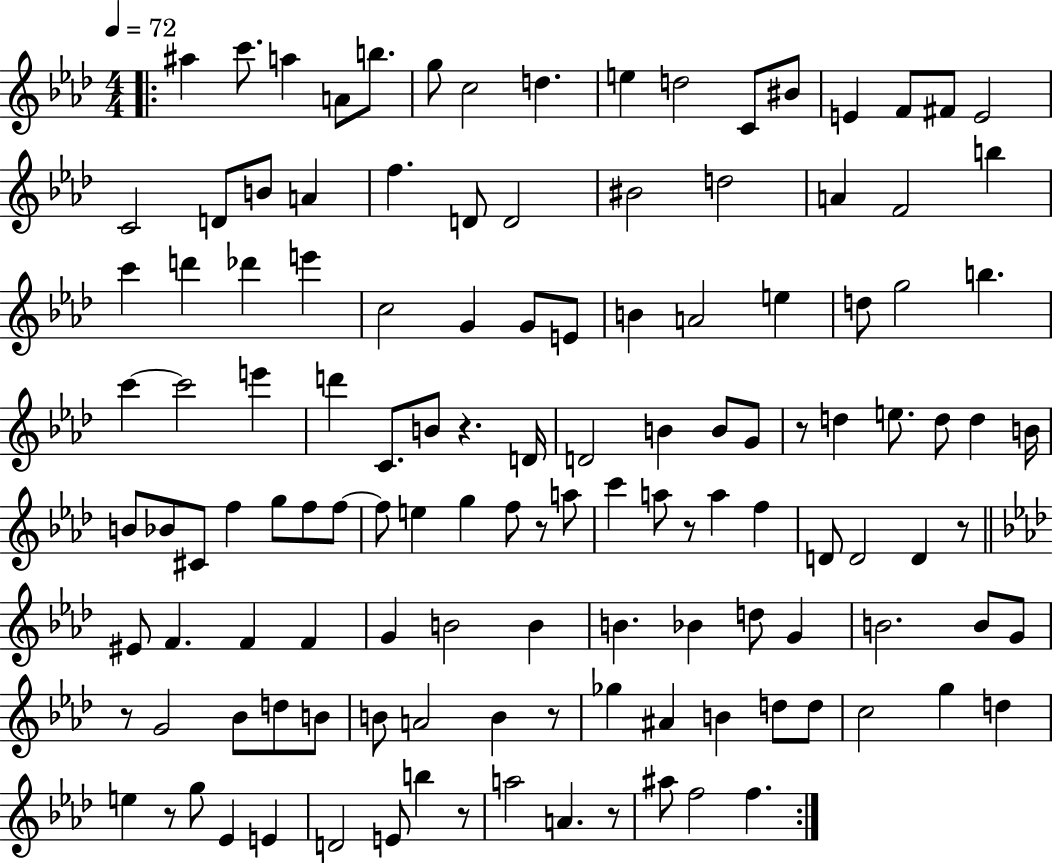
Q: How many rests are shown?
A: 10